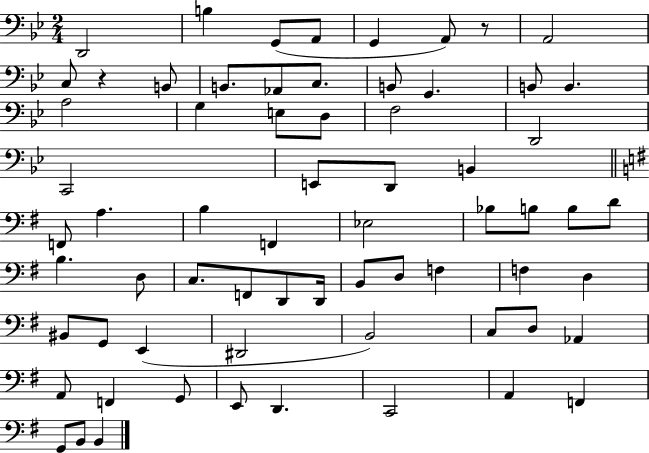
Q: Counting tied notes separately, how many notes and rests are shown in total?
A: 67